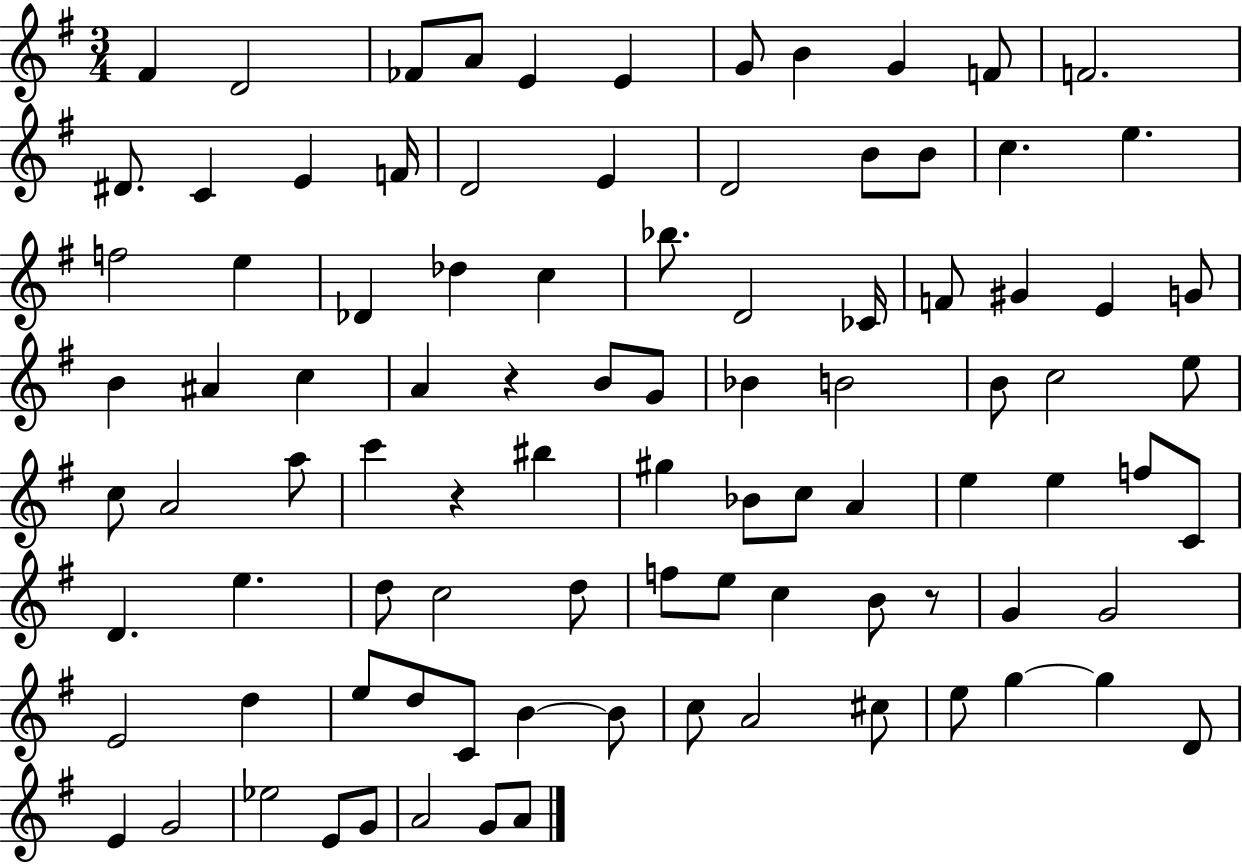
{
  \clef treble
  \numericTimeSignature
  \time 3/4
  \key g \major
  fis'4 d'2 | fes'8 a'8 e'4 e'4 | g'8 b'4 g'4 f'8 | f'2. | \break dis'8. c'4 e'4 f'16 | d'2 e'4 | d'2 b'8 b'8 | c''4. e''4. | \break f''2 e''4 | des'4 des''4 c''4 | bes''8. d'2 ces'16 | f'8 gis'4 e'4 g'8 | \break b'4 ais'4 c''4 | a'4 r4 b'8 g'8 | bes'4 b'2 | b'8 c''2 e''8 | \break c''8 a'2 a''8 | c'''4 r4 bis''4 | gis''4 bes'8 c''8 a'4 | e''4 e''4 f''8 c'8 | \break d'4. e''4. | d''8 c''2 d''8 | f''8 e''8 c''4 b'8 r8 | g'4 g'2 | \break e'2 d''4 | e''8 d''8 c'8 b'4~ b'8 | c''8 a'2 cis''8 | e''8 g''4~ g''4 d'8 | \break e'4 g'2 | ees''2 e'8 g'8 | a'2 g'8 a'8 | \bar "|."
}